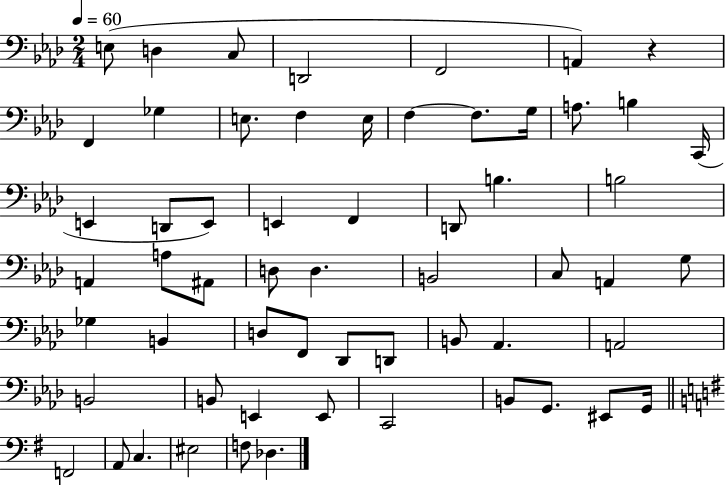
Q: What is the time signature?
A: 2/4